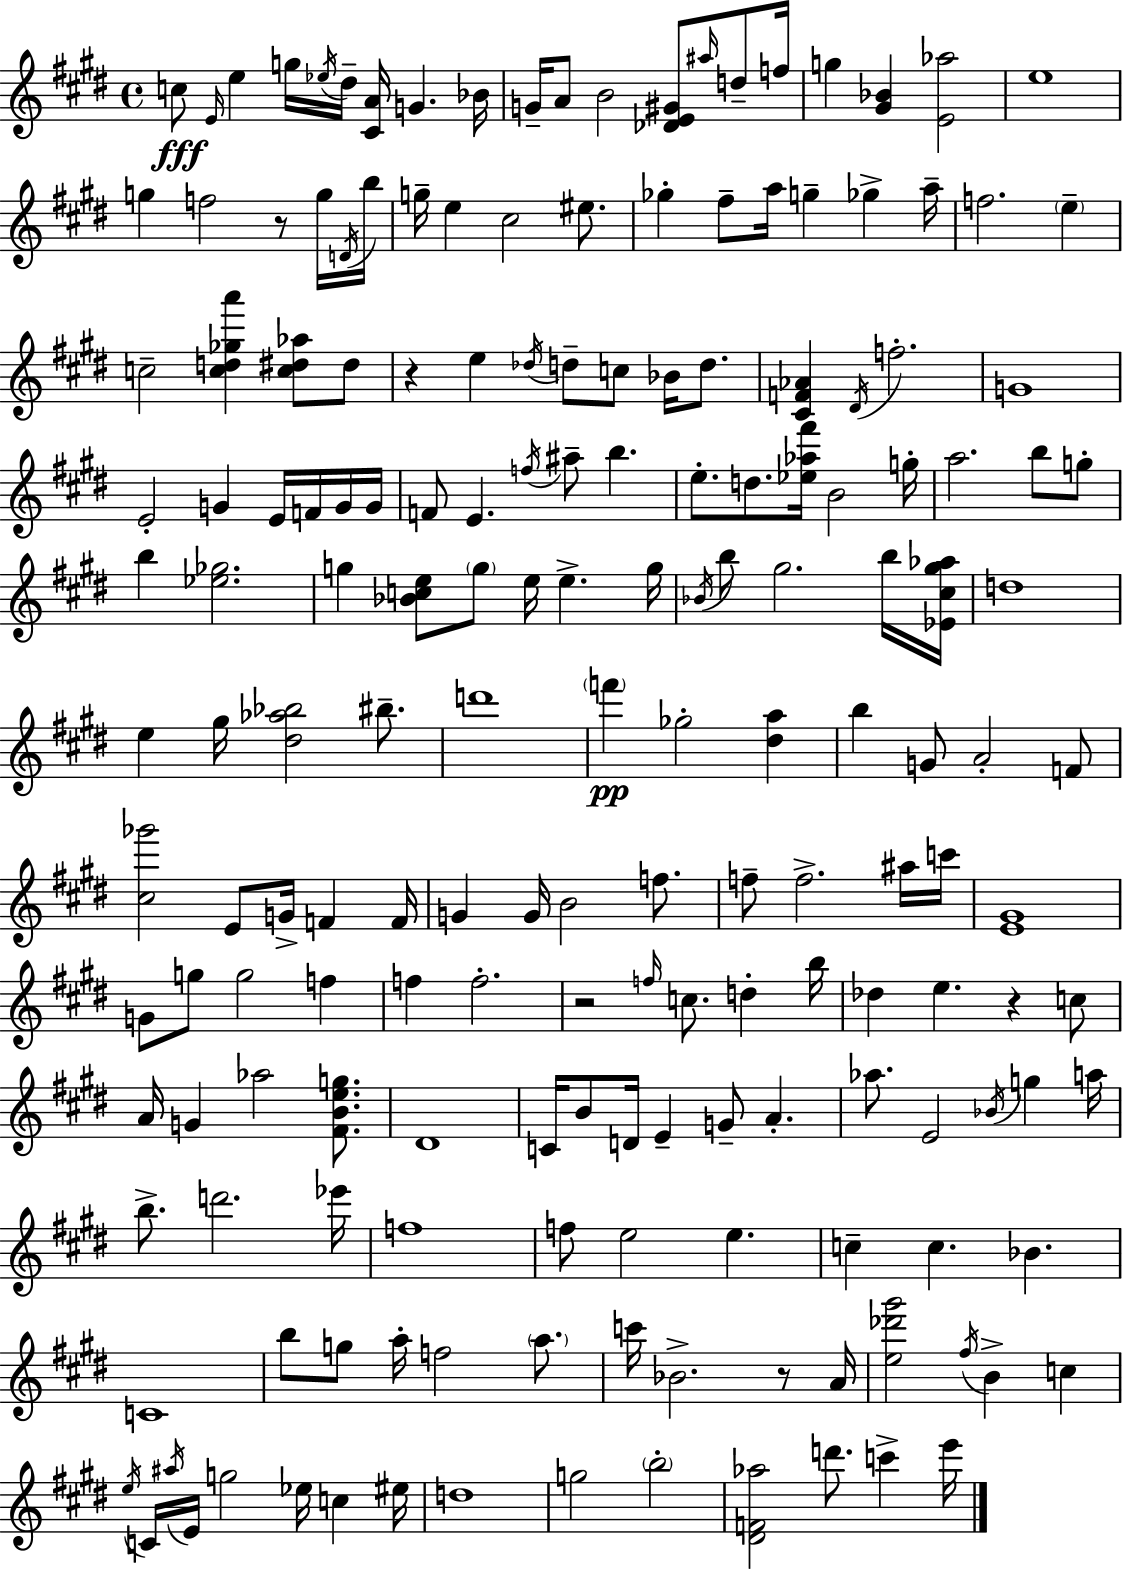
C5/e {E4/s} E5/q G5/s {Eb5/s} D#5/s [C#4,A4]/s G4/q. Bb4/s G4/s A4/e B4/h [Db4,E4,G#4]/e {A#5/s} D5/e F5/s G5/q [G#4,Bb4]/q [E4,Ab5]/h E5/w G5/q F5/h R/e G5/s {D4/s} B5/s G5/s E5/q C#5/h E#5/e. Gb5/q F#5/e A5/s G5/q Gb5/q A5/s F5/h. E5/q C5/h [C5,D5,Gb5,A6]/q [C5,D#5,Ab5]/e D#5/e R/q E5/q {Db5/s} D5/e C5/e Bb4/s D5/e. [C#4,F4,Ab4]/q {D#4/s} F5/h. G4/w E4/h G4/q E4/s F4/s G4/s G4/s F4/e E4/q. {F5/s} A#5/e B5/q. E5/e. D5/e. [Eb5,Ab5,F#6]/s B4/h G5/s A5/h. B5/e G5/e B5/q [Eb5,Gb5]/h. G5/q [Bb4,C5,E5]/e G5/e E5/s E5/q. G5/s {Bb4/s} B5/e G#5/h. B5/s [Eb4,C#5,G#5,Ab5]/s D5/w E5/q G#5/s [D#5,Ab5,Bb5]/h B#5/e. D6/w F6/q Gb5/h [D#5,A5]/q B5/q G4/e A4/h F4/e [C#5,Gb6]/h E4/e G4/s F4/q F4/s G4/q G4/s B4/h F5/e. F5/e F5/h. A#5/s C6/s [E4,G#4]/w G4/e G5/e G5/h F5/q F5/q F5/h. R/h {F5/s} C5/e. D5/q B5/s Db5/q E5/q. R/q C5/e A4/s G4/q Ab5/h [F#4,B4,E5,G5]/e. D#4/w C4/s B4/e D4/s E4/q G4/e A4/q. Ab5/e. E4/h {Bb4/s} G5/q A5/s B5/e. D6/h. Eb6/s F5/w F5/e E5/h E5/q. C5/q C5/q. Bb4/q. C4/w B5/e G5/e A5/s F5/h A5/e. C6/s Bb4/h. R/e A4/s [E5,Db6,G#6]/h {F#5/s} B4/q C5/q {E5/s} C4/s {A#5/s} E4/s G5/h Eb5/s C5/q E#5/s D5/w G5/h B5/h [D#4,F4,Ab5]/h D6/e. C6/q E6/s